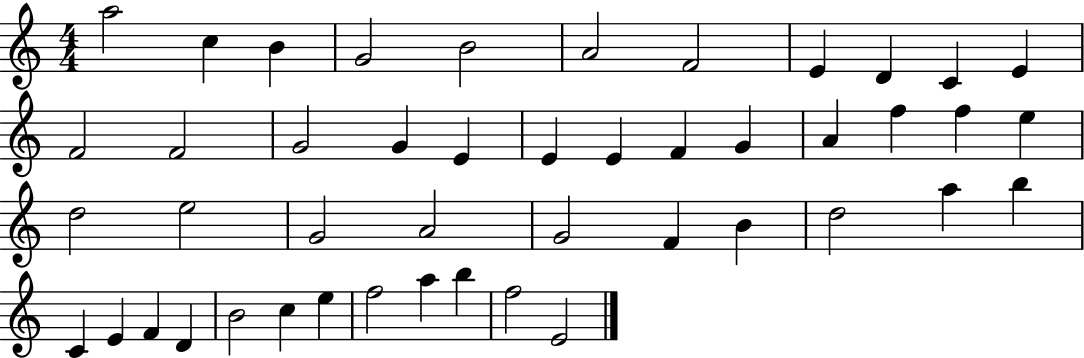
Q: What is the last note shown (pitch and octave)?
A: E4